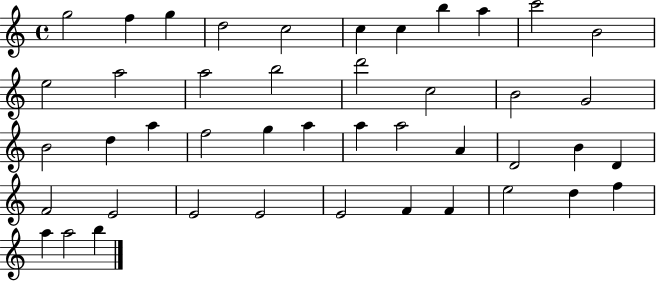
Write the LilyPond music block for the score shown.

{
  \clef treble
  \time 4/4
  \defaultTimeSignature
  \key c \major
  g''2 f''4 g''4 | d''2 c''2 | c''4 c''4 b''4 a''4 | c'''2 b'2 | \break e''2 a''2 | a''2 b''2 | d'''2 c''2 | b'2 g'2 | \break b'2 d''4 a''4 | f''2 g''4 a''4 | a''4 a''2 a'4 | d'2 b'4 d'4 | \break f'2 e'2 | e'2 e'2 | e'2 f'4 f'4 | e''2 d''4 f''4 | \break a''4 a''2 b''4 | \bar "|."
}